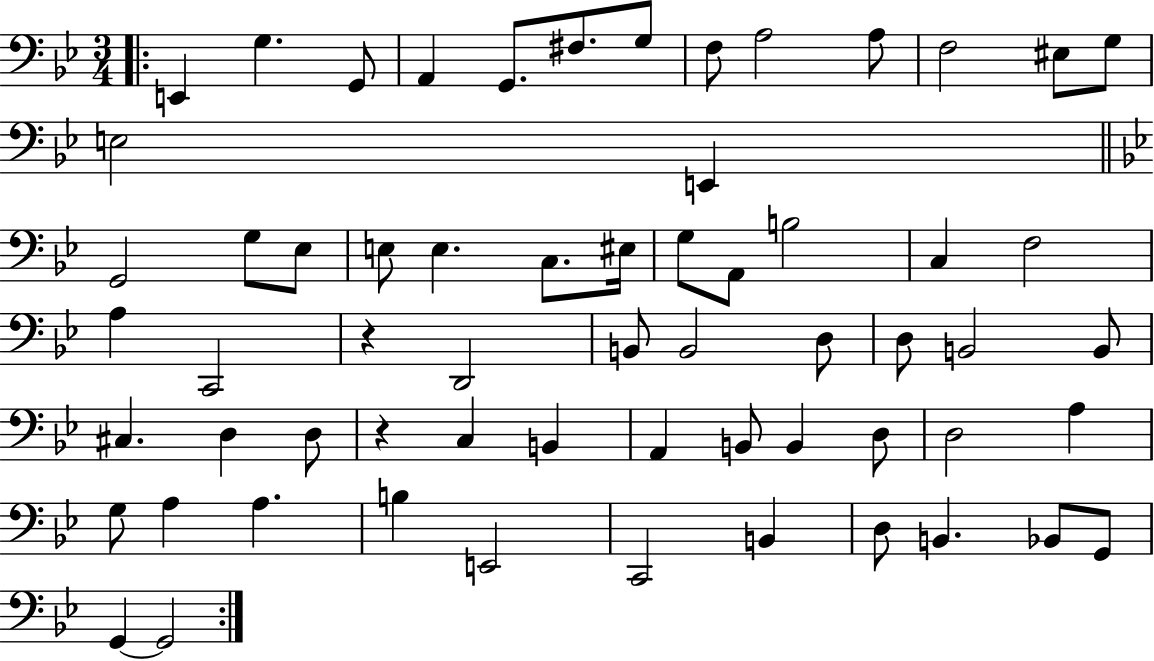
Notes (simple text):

E2/q G3/q. G2/e A2/q G2/e. F#3/e. G3/e F3/e A3/h A3/e F3/h E#3/e G3/e E3/h E2/q G2/h G3/e Eb3/e E3/e E3/q. C3/e. E#3/s G3/e A2/e B3/h C3/q F3/h A3/q C2/h R/q D2/h B2/e B2/h D3/e D3/e B2/h B2/e C#3/q. D3/q D3/e R/q C3/q B2/q A2/q B2/e B2/q D3/e D3/h A3/q G3/e A3/q A3/q. B3/q E2/h C2/h B2/q D3/e B2/q. Bb2/e G2/e G2/q G2/h